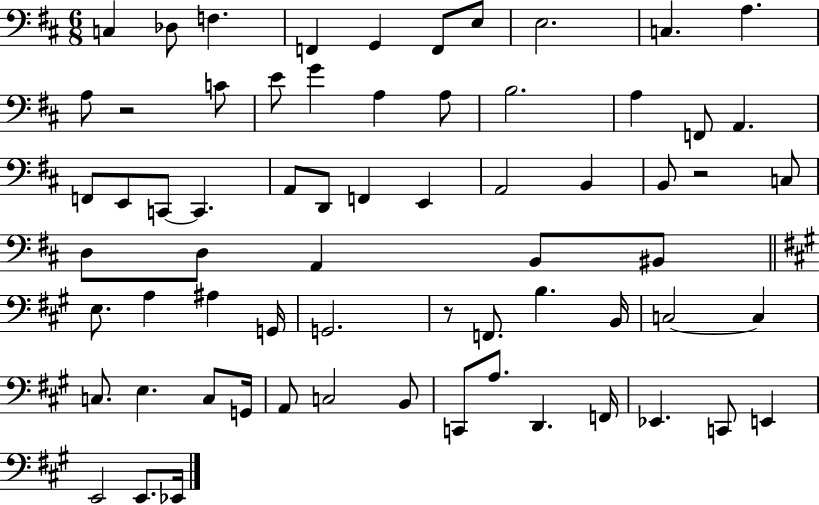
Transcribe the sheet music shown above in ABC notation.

X:1
T:
M:6/8
L:1/8
K:D clef=bass
=C,2 _D, =F,3 | =F,,2 G,,2 =F,, E, | E,6 | =C,3 A,3 |
A, z4 =C | E G2 A,2 A, | B,6 | A,2 =F,, A,,3 |
=F,, E,, =C,,- =C,,3 | A,, D,, =F,,2 E,,2 | A,,4 B,,2 | B,, z4 =C, |
D, D, A,,2 B,, ^B,, ||
K:A clef=bass
E,3/2 A,2 ^A,2 =G,,/2 | =G,,6 | z =F,,3/2 B,3 B,,/2 | =C,4- =C,2 |
=C,3/2 E,3 =C, =G,,/2 | A,, =C,4 B,, | =C,, A,3/2 D,,3 =F,,/2 | _E,,3 =C,, =E,,2 |
E,,4 E,,3/2 _E,,/2 |]